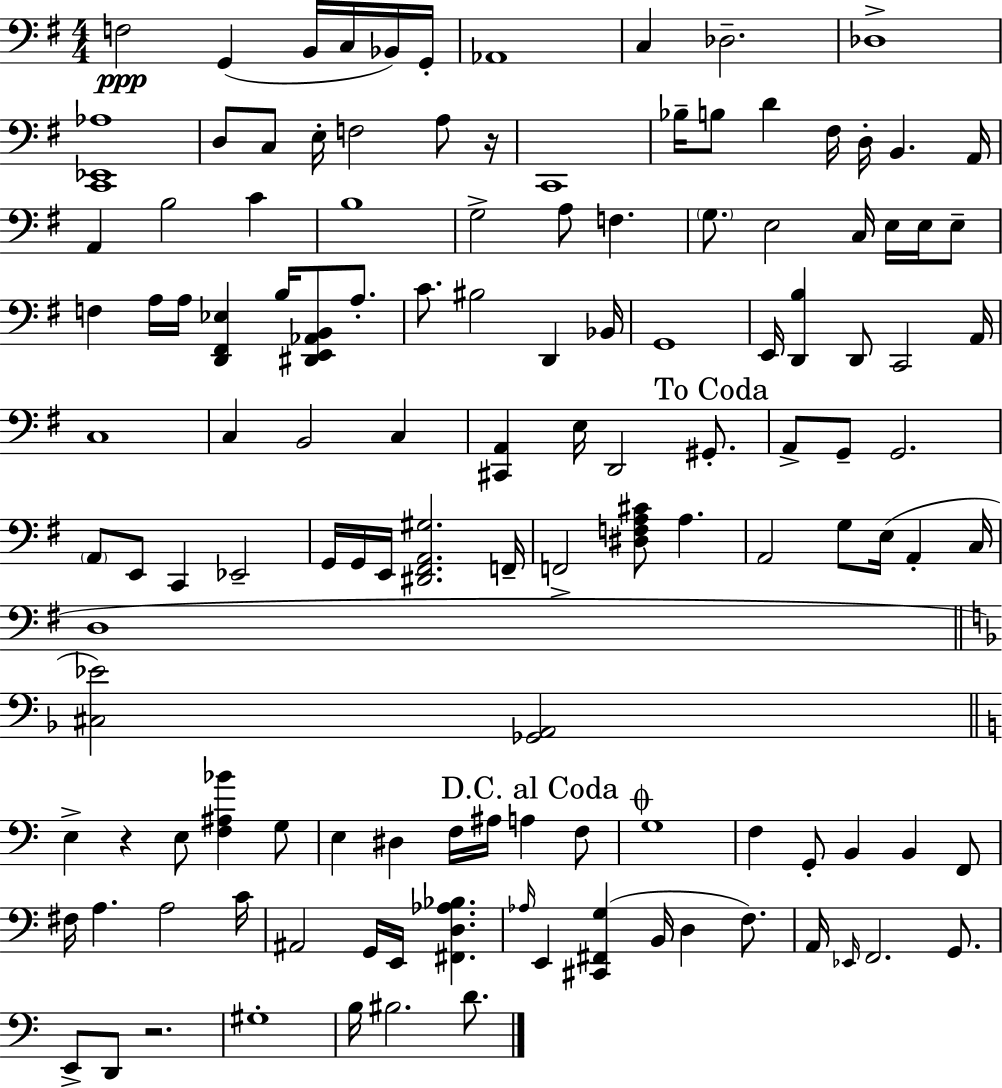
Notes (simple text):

F3/h G2/q B2/s C3/s Bb2/s G2/s Ab2/w C3/q Db3/h. Db3/w [C2,Eb2,Ab3]/w D3/e C3/e E3/s F3/h A3/e R/s C2/w Bb3/s B3/e D4/q F#3/s D3/s B2/q. A2/s A2/q B3/h C4/q B3/w G3/h A3/e F3/q. G3/e. E3/h C3/s E3/s E3/s E3/e F3/q A3/s A3/s [D2,F#2,Eb3]/q B3/s [D#2,E2,Ab2,B2]/e A3/e. C4/e. B#3/h D2/q Bb2/s G2/w E2/s [D2,B3]/q D2/e C2/h A2/s C3/w C3/q B2/h C3/q [C#2,A2]/q E3/s D2/h G#2/e. A2/e G2/e G2/h. A2/e E2/e C2/q Eb2/h G2/s G2/s E2/s [D#2,F#2,A2,G#3]/h. F2/s F2/h [D#3,F3,A3,C#4]/e A3/q. A2/h G3/e E3/s A2/q C3/s D3/w [C#3,Eb4]/h [Gb2,A2]/h E3/q R/q E3/e [F3,A#3,Bb4]/q G3/e E3/q D#3/q F3/s A#3/s A3/q F3/e G3/w F3/q G2/e B2/q B2/q F2/e F#3/s A3/q. A3/h C4/s A#2/h G2/s E2/s [F#2,D3,Ab3,Bb3]/q. {Ab3/s} E2/q [C#2,F#2,G3]/q B2/s D3/q F3/e. A2/s {Eb2/s} F2/h. G2/e. E2/e D2/e R/h. G#3/w B3/s B#3/h. D4/e.